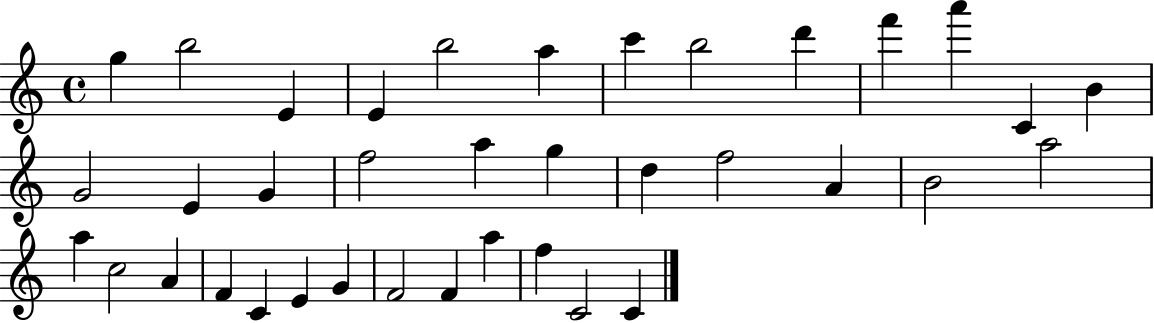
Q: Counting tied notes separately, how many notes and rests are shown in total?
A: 37